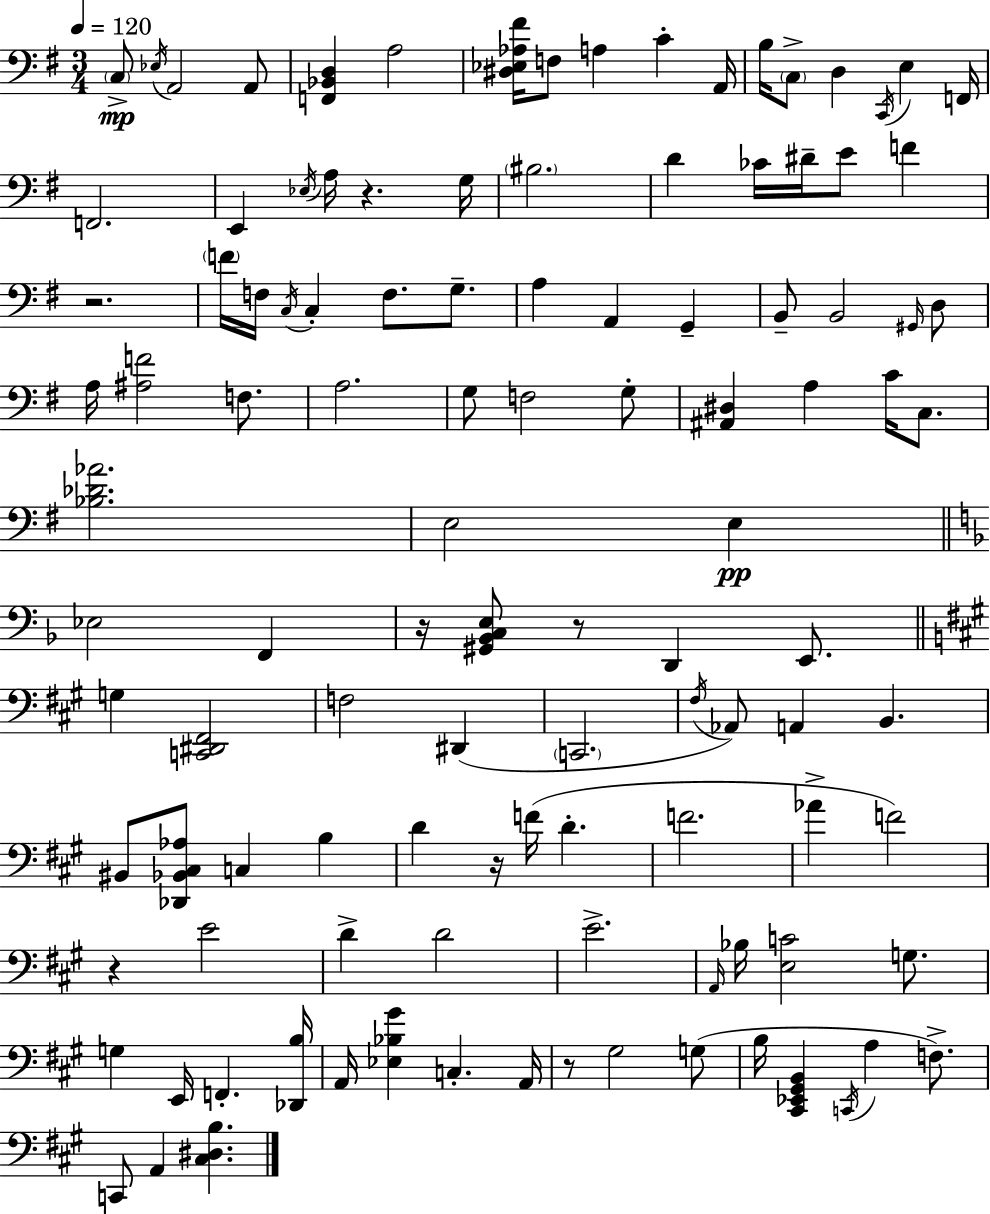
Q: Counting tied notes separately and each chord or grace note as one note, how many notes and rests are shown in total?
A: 112